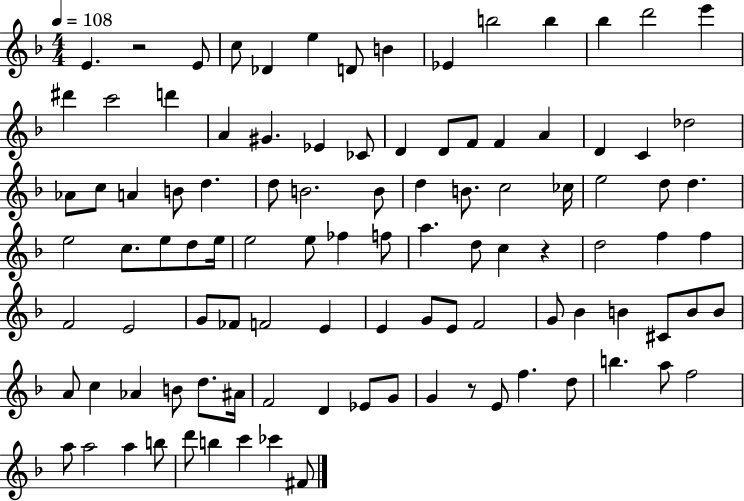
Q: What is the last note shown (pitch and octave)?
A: F#4